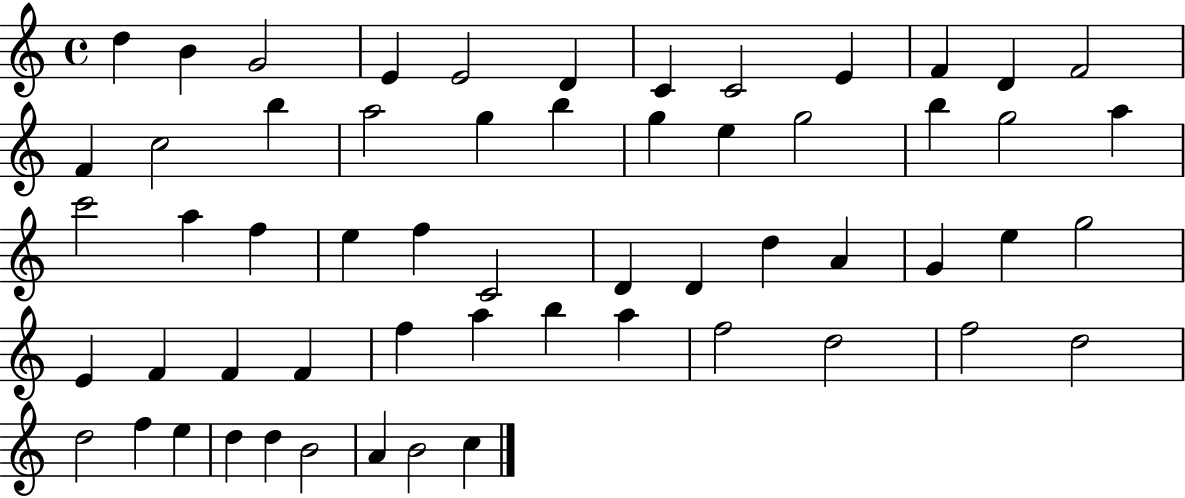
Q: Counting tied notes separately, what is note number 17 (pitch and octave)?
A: G5